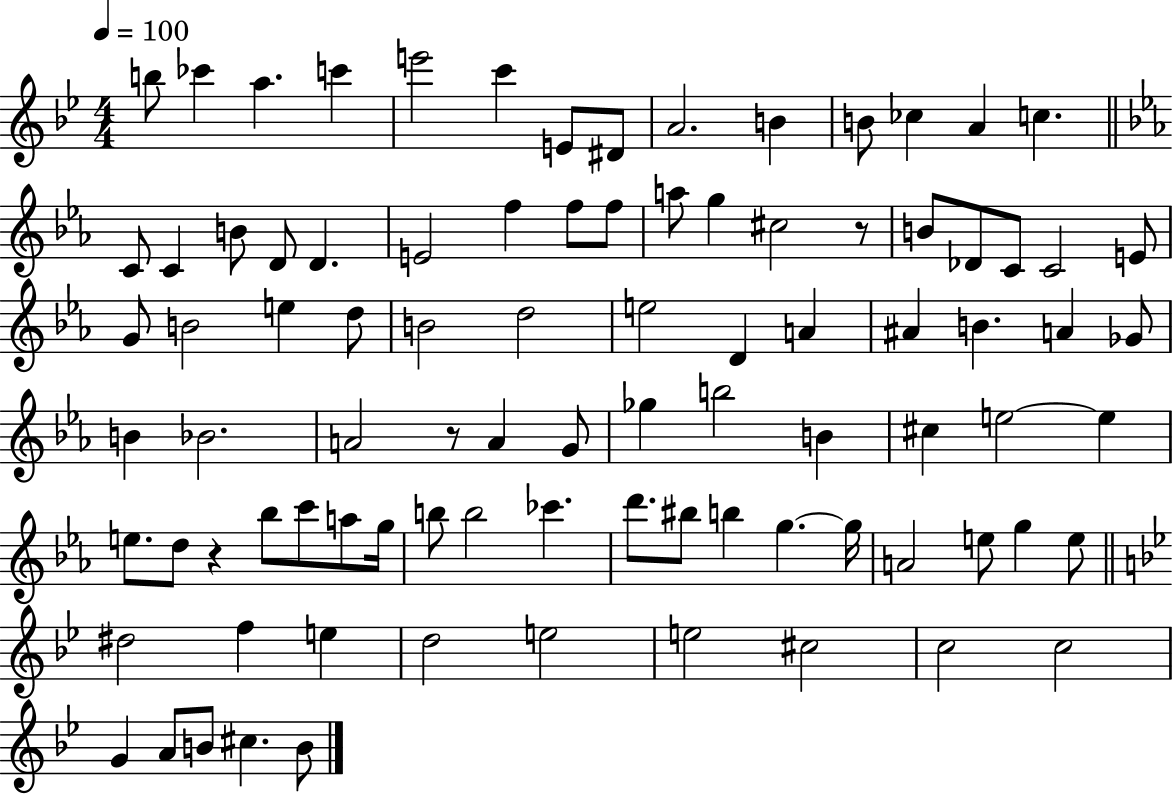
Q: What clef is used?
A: treble